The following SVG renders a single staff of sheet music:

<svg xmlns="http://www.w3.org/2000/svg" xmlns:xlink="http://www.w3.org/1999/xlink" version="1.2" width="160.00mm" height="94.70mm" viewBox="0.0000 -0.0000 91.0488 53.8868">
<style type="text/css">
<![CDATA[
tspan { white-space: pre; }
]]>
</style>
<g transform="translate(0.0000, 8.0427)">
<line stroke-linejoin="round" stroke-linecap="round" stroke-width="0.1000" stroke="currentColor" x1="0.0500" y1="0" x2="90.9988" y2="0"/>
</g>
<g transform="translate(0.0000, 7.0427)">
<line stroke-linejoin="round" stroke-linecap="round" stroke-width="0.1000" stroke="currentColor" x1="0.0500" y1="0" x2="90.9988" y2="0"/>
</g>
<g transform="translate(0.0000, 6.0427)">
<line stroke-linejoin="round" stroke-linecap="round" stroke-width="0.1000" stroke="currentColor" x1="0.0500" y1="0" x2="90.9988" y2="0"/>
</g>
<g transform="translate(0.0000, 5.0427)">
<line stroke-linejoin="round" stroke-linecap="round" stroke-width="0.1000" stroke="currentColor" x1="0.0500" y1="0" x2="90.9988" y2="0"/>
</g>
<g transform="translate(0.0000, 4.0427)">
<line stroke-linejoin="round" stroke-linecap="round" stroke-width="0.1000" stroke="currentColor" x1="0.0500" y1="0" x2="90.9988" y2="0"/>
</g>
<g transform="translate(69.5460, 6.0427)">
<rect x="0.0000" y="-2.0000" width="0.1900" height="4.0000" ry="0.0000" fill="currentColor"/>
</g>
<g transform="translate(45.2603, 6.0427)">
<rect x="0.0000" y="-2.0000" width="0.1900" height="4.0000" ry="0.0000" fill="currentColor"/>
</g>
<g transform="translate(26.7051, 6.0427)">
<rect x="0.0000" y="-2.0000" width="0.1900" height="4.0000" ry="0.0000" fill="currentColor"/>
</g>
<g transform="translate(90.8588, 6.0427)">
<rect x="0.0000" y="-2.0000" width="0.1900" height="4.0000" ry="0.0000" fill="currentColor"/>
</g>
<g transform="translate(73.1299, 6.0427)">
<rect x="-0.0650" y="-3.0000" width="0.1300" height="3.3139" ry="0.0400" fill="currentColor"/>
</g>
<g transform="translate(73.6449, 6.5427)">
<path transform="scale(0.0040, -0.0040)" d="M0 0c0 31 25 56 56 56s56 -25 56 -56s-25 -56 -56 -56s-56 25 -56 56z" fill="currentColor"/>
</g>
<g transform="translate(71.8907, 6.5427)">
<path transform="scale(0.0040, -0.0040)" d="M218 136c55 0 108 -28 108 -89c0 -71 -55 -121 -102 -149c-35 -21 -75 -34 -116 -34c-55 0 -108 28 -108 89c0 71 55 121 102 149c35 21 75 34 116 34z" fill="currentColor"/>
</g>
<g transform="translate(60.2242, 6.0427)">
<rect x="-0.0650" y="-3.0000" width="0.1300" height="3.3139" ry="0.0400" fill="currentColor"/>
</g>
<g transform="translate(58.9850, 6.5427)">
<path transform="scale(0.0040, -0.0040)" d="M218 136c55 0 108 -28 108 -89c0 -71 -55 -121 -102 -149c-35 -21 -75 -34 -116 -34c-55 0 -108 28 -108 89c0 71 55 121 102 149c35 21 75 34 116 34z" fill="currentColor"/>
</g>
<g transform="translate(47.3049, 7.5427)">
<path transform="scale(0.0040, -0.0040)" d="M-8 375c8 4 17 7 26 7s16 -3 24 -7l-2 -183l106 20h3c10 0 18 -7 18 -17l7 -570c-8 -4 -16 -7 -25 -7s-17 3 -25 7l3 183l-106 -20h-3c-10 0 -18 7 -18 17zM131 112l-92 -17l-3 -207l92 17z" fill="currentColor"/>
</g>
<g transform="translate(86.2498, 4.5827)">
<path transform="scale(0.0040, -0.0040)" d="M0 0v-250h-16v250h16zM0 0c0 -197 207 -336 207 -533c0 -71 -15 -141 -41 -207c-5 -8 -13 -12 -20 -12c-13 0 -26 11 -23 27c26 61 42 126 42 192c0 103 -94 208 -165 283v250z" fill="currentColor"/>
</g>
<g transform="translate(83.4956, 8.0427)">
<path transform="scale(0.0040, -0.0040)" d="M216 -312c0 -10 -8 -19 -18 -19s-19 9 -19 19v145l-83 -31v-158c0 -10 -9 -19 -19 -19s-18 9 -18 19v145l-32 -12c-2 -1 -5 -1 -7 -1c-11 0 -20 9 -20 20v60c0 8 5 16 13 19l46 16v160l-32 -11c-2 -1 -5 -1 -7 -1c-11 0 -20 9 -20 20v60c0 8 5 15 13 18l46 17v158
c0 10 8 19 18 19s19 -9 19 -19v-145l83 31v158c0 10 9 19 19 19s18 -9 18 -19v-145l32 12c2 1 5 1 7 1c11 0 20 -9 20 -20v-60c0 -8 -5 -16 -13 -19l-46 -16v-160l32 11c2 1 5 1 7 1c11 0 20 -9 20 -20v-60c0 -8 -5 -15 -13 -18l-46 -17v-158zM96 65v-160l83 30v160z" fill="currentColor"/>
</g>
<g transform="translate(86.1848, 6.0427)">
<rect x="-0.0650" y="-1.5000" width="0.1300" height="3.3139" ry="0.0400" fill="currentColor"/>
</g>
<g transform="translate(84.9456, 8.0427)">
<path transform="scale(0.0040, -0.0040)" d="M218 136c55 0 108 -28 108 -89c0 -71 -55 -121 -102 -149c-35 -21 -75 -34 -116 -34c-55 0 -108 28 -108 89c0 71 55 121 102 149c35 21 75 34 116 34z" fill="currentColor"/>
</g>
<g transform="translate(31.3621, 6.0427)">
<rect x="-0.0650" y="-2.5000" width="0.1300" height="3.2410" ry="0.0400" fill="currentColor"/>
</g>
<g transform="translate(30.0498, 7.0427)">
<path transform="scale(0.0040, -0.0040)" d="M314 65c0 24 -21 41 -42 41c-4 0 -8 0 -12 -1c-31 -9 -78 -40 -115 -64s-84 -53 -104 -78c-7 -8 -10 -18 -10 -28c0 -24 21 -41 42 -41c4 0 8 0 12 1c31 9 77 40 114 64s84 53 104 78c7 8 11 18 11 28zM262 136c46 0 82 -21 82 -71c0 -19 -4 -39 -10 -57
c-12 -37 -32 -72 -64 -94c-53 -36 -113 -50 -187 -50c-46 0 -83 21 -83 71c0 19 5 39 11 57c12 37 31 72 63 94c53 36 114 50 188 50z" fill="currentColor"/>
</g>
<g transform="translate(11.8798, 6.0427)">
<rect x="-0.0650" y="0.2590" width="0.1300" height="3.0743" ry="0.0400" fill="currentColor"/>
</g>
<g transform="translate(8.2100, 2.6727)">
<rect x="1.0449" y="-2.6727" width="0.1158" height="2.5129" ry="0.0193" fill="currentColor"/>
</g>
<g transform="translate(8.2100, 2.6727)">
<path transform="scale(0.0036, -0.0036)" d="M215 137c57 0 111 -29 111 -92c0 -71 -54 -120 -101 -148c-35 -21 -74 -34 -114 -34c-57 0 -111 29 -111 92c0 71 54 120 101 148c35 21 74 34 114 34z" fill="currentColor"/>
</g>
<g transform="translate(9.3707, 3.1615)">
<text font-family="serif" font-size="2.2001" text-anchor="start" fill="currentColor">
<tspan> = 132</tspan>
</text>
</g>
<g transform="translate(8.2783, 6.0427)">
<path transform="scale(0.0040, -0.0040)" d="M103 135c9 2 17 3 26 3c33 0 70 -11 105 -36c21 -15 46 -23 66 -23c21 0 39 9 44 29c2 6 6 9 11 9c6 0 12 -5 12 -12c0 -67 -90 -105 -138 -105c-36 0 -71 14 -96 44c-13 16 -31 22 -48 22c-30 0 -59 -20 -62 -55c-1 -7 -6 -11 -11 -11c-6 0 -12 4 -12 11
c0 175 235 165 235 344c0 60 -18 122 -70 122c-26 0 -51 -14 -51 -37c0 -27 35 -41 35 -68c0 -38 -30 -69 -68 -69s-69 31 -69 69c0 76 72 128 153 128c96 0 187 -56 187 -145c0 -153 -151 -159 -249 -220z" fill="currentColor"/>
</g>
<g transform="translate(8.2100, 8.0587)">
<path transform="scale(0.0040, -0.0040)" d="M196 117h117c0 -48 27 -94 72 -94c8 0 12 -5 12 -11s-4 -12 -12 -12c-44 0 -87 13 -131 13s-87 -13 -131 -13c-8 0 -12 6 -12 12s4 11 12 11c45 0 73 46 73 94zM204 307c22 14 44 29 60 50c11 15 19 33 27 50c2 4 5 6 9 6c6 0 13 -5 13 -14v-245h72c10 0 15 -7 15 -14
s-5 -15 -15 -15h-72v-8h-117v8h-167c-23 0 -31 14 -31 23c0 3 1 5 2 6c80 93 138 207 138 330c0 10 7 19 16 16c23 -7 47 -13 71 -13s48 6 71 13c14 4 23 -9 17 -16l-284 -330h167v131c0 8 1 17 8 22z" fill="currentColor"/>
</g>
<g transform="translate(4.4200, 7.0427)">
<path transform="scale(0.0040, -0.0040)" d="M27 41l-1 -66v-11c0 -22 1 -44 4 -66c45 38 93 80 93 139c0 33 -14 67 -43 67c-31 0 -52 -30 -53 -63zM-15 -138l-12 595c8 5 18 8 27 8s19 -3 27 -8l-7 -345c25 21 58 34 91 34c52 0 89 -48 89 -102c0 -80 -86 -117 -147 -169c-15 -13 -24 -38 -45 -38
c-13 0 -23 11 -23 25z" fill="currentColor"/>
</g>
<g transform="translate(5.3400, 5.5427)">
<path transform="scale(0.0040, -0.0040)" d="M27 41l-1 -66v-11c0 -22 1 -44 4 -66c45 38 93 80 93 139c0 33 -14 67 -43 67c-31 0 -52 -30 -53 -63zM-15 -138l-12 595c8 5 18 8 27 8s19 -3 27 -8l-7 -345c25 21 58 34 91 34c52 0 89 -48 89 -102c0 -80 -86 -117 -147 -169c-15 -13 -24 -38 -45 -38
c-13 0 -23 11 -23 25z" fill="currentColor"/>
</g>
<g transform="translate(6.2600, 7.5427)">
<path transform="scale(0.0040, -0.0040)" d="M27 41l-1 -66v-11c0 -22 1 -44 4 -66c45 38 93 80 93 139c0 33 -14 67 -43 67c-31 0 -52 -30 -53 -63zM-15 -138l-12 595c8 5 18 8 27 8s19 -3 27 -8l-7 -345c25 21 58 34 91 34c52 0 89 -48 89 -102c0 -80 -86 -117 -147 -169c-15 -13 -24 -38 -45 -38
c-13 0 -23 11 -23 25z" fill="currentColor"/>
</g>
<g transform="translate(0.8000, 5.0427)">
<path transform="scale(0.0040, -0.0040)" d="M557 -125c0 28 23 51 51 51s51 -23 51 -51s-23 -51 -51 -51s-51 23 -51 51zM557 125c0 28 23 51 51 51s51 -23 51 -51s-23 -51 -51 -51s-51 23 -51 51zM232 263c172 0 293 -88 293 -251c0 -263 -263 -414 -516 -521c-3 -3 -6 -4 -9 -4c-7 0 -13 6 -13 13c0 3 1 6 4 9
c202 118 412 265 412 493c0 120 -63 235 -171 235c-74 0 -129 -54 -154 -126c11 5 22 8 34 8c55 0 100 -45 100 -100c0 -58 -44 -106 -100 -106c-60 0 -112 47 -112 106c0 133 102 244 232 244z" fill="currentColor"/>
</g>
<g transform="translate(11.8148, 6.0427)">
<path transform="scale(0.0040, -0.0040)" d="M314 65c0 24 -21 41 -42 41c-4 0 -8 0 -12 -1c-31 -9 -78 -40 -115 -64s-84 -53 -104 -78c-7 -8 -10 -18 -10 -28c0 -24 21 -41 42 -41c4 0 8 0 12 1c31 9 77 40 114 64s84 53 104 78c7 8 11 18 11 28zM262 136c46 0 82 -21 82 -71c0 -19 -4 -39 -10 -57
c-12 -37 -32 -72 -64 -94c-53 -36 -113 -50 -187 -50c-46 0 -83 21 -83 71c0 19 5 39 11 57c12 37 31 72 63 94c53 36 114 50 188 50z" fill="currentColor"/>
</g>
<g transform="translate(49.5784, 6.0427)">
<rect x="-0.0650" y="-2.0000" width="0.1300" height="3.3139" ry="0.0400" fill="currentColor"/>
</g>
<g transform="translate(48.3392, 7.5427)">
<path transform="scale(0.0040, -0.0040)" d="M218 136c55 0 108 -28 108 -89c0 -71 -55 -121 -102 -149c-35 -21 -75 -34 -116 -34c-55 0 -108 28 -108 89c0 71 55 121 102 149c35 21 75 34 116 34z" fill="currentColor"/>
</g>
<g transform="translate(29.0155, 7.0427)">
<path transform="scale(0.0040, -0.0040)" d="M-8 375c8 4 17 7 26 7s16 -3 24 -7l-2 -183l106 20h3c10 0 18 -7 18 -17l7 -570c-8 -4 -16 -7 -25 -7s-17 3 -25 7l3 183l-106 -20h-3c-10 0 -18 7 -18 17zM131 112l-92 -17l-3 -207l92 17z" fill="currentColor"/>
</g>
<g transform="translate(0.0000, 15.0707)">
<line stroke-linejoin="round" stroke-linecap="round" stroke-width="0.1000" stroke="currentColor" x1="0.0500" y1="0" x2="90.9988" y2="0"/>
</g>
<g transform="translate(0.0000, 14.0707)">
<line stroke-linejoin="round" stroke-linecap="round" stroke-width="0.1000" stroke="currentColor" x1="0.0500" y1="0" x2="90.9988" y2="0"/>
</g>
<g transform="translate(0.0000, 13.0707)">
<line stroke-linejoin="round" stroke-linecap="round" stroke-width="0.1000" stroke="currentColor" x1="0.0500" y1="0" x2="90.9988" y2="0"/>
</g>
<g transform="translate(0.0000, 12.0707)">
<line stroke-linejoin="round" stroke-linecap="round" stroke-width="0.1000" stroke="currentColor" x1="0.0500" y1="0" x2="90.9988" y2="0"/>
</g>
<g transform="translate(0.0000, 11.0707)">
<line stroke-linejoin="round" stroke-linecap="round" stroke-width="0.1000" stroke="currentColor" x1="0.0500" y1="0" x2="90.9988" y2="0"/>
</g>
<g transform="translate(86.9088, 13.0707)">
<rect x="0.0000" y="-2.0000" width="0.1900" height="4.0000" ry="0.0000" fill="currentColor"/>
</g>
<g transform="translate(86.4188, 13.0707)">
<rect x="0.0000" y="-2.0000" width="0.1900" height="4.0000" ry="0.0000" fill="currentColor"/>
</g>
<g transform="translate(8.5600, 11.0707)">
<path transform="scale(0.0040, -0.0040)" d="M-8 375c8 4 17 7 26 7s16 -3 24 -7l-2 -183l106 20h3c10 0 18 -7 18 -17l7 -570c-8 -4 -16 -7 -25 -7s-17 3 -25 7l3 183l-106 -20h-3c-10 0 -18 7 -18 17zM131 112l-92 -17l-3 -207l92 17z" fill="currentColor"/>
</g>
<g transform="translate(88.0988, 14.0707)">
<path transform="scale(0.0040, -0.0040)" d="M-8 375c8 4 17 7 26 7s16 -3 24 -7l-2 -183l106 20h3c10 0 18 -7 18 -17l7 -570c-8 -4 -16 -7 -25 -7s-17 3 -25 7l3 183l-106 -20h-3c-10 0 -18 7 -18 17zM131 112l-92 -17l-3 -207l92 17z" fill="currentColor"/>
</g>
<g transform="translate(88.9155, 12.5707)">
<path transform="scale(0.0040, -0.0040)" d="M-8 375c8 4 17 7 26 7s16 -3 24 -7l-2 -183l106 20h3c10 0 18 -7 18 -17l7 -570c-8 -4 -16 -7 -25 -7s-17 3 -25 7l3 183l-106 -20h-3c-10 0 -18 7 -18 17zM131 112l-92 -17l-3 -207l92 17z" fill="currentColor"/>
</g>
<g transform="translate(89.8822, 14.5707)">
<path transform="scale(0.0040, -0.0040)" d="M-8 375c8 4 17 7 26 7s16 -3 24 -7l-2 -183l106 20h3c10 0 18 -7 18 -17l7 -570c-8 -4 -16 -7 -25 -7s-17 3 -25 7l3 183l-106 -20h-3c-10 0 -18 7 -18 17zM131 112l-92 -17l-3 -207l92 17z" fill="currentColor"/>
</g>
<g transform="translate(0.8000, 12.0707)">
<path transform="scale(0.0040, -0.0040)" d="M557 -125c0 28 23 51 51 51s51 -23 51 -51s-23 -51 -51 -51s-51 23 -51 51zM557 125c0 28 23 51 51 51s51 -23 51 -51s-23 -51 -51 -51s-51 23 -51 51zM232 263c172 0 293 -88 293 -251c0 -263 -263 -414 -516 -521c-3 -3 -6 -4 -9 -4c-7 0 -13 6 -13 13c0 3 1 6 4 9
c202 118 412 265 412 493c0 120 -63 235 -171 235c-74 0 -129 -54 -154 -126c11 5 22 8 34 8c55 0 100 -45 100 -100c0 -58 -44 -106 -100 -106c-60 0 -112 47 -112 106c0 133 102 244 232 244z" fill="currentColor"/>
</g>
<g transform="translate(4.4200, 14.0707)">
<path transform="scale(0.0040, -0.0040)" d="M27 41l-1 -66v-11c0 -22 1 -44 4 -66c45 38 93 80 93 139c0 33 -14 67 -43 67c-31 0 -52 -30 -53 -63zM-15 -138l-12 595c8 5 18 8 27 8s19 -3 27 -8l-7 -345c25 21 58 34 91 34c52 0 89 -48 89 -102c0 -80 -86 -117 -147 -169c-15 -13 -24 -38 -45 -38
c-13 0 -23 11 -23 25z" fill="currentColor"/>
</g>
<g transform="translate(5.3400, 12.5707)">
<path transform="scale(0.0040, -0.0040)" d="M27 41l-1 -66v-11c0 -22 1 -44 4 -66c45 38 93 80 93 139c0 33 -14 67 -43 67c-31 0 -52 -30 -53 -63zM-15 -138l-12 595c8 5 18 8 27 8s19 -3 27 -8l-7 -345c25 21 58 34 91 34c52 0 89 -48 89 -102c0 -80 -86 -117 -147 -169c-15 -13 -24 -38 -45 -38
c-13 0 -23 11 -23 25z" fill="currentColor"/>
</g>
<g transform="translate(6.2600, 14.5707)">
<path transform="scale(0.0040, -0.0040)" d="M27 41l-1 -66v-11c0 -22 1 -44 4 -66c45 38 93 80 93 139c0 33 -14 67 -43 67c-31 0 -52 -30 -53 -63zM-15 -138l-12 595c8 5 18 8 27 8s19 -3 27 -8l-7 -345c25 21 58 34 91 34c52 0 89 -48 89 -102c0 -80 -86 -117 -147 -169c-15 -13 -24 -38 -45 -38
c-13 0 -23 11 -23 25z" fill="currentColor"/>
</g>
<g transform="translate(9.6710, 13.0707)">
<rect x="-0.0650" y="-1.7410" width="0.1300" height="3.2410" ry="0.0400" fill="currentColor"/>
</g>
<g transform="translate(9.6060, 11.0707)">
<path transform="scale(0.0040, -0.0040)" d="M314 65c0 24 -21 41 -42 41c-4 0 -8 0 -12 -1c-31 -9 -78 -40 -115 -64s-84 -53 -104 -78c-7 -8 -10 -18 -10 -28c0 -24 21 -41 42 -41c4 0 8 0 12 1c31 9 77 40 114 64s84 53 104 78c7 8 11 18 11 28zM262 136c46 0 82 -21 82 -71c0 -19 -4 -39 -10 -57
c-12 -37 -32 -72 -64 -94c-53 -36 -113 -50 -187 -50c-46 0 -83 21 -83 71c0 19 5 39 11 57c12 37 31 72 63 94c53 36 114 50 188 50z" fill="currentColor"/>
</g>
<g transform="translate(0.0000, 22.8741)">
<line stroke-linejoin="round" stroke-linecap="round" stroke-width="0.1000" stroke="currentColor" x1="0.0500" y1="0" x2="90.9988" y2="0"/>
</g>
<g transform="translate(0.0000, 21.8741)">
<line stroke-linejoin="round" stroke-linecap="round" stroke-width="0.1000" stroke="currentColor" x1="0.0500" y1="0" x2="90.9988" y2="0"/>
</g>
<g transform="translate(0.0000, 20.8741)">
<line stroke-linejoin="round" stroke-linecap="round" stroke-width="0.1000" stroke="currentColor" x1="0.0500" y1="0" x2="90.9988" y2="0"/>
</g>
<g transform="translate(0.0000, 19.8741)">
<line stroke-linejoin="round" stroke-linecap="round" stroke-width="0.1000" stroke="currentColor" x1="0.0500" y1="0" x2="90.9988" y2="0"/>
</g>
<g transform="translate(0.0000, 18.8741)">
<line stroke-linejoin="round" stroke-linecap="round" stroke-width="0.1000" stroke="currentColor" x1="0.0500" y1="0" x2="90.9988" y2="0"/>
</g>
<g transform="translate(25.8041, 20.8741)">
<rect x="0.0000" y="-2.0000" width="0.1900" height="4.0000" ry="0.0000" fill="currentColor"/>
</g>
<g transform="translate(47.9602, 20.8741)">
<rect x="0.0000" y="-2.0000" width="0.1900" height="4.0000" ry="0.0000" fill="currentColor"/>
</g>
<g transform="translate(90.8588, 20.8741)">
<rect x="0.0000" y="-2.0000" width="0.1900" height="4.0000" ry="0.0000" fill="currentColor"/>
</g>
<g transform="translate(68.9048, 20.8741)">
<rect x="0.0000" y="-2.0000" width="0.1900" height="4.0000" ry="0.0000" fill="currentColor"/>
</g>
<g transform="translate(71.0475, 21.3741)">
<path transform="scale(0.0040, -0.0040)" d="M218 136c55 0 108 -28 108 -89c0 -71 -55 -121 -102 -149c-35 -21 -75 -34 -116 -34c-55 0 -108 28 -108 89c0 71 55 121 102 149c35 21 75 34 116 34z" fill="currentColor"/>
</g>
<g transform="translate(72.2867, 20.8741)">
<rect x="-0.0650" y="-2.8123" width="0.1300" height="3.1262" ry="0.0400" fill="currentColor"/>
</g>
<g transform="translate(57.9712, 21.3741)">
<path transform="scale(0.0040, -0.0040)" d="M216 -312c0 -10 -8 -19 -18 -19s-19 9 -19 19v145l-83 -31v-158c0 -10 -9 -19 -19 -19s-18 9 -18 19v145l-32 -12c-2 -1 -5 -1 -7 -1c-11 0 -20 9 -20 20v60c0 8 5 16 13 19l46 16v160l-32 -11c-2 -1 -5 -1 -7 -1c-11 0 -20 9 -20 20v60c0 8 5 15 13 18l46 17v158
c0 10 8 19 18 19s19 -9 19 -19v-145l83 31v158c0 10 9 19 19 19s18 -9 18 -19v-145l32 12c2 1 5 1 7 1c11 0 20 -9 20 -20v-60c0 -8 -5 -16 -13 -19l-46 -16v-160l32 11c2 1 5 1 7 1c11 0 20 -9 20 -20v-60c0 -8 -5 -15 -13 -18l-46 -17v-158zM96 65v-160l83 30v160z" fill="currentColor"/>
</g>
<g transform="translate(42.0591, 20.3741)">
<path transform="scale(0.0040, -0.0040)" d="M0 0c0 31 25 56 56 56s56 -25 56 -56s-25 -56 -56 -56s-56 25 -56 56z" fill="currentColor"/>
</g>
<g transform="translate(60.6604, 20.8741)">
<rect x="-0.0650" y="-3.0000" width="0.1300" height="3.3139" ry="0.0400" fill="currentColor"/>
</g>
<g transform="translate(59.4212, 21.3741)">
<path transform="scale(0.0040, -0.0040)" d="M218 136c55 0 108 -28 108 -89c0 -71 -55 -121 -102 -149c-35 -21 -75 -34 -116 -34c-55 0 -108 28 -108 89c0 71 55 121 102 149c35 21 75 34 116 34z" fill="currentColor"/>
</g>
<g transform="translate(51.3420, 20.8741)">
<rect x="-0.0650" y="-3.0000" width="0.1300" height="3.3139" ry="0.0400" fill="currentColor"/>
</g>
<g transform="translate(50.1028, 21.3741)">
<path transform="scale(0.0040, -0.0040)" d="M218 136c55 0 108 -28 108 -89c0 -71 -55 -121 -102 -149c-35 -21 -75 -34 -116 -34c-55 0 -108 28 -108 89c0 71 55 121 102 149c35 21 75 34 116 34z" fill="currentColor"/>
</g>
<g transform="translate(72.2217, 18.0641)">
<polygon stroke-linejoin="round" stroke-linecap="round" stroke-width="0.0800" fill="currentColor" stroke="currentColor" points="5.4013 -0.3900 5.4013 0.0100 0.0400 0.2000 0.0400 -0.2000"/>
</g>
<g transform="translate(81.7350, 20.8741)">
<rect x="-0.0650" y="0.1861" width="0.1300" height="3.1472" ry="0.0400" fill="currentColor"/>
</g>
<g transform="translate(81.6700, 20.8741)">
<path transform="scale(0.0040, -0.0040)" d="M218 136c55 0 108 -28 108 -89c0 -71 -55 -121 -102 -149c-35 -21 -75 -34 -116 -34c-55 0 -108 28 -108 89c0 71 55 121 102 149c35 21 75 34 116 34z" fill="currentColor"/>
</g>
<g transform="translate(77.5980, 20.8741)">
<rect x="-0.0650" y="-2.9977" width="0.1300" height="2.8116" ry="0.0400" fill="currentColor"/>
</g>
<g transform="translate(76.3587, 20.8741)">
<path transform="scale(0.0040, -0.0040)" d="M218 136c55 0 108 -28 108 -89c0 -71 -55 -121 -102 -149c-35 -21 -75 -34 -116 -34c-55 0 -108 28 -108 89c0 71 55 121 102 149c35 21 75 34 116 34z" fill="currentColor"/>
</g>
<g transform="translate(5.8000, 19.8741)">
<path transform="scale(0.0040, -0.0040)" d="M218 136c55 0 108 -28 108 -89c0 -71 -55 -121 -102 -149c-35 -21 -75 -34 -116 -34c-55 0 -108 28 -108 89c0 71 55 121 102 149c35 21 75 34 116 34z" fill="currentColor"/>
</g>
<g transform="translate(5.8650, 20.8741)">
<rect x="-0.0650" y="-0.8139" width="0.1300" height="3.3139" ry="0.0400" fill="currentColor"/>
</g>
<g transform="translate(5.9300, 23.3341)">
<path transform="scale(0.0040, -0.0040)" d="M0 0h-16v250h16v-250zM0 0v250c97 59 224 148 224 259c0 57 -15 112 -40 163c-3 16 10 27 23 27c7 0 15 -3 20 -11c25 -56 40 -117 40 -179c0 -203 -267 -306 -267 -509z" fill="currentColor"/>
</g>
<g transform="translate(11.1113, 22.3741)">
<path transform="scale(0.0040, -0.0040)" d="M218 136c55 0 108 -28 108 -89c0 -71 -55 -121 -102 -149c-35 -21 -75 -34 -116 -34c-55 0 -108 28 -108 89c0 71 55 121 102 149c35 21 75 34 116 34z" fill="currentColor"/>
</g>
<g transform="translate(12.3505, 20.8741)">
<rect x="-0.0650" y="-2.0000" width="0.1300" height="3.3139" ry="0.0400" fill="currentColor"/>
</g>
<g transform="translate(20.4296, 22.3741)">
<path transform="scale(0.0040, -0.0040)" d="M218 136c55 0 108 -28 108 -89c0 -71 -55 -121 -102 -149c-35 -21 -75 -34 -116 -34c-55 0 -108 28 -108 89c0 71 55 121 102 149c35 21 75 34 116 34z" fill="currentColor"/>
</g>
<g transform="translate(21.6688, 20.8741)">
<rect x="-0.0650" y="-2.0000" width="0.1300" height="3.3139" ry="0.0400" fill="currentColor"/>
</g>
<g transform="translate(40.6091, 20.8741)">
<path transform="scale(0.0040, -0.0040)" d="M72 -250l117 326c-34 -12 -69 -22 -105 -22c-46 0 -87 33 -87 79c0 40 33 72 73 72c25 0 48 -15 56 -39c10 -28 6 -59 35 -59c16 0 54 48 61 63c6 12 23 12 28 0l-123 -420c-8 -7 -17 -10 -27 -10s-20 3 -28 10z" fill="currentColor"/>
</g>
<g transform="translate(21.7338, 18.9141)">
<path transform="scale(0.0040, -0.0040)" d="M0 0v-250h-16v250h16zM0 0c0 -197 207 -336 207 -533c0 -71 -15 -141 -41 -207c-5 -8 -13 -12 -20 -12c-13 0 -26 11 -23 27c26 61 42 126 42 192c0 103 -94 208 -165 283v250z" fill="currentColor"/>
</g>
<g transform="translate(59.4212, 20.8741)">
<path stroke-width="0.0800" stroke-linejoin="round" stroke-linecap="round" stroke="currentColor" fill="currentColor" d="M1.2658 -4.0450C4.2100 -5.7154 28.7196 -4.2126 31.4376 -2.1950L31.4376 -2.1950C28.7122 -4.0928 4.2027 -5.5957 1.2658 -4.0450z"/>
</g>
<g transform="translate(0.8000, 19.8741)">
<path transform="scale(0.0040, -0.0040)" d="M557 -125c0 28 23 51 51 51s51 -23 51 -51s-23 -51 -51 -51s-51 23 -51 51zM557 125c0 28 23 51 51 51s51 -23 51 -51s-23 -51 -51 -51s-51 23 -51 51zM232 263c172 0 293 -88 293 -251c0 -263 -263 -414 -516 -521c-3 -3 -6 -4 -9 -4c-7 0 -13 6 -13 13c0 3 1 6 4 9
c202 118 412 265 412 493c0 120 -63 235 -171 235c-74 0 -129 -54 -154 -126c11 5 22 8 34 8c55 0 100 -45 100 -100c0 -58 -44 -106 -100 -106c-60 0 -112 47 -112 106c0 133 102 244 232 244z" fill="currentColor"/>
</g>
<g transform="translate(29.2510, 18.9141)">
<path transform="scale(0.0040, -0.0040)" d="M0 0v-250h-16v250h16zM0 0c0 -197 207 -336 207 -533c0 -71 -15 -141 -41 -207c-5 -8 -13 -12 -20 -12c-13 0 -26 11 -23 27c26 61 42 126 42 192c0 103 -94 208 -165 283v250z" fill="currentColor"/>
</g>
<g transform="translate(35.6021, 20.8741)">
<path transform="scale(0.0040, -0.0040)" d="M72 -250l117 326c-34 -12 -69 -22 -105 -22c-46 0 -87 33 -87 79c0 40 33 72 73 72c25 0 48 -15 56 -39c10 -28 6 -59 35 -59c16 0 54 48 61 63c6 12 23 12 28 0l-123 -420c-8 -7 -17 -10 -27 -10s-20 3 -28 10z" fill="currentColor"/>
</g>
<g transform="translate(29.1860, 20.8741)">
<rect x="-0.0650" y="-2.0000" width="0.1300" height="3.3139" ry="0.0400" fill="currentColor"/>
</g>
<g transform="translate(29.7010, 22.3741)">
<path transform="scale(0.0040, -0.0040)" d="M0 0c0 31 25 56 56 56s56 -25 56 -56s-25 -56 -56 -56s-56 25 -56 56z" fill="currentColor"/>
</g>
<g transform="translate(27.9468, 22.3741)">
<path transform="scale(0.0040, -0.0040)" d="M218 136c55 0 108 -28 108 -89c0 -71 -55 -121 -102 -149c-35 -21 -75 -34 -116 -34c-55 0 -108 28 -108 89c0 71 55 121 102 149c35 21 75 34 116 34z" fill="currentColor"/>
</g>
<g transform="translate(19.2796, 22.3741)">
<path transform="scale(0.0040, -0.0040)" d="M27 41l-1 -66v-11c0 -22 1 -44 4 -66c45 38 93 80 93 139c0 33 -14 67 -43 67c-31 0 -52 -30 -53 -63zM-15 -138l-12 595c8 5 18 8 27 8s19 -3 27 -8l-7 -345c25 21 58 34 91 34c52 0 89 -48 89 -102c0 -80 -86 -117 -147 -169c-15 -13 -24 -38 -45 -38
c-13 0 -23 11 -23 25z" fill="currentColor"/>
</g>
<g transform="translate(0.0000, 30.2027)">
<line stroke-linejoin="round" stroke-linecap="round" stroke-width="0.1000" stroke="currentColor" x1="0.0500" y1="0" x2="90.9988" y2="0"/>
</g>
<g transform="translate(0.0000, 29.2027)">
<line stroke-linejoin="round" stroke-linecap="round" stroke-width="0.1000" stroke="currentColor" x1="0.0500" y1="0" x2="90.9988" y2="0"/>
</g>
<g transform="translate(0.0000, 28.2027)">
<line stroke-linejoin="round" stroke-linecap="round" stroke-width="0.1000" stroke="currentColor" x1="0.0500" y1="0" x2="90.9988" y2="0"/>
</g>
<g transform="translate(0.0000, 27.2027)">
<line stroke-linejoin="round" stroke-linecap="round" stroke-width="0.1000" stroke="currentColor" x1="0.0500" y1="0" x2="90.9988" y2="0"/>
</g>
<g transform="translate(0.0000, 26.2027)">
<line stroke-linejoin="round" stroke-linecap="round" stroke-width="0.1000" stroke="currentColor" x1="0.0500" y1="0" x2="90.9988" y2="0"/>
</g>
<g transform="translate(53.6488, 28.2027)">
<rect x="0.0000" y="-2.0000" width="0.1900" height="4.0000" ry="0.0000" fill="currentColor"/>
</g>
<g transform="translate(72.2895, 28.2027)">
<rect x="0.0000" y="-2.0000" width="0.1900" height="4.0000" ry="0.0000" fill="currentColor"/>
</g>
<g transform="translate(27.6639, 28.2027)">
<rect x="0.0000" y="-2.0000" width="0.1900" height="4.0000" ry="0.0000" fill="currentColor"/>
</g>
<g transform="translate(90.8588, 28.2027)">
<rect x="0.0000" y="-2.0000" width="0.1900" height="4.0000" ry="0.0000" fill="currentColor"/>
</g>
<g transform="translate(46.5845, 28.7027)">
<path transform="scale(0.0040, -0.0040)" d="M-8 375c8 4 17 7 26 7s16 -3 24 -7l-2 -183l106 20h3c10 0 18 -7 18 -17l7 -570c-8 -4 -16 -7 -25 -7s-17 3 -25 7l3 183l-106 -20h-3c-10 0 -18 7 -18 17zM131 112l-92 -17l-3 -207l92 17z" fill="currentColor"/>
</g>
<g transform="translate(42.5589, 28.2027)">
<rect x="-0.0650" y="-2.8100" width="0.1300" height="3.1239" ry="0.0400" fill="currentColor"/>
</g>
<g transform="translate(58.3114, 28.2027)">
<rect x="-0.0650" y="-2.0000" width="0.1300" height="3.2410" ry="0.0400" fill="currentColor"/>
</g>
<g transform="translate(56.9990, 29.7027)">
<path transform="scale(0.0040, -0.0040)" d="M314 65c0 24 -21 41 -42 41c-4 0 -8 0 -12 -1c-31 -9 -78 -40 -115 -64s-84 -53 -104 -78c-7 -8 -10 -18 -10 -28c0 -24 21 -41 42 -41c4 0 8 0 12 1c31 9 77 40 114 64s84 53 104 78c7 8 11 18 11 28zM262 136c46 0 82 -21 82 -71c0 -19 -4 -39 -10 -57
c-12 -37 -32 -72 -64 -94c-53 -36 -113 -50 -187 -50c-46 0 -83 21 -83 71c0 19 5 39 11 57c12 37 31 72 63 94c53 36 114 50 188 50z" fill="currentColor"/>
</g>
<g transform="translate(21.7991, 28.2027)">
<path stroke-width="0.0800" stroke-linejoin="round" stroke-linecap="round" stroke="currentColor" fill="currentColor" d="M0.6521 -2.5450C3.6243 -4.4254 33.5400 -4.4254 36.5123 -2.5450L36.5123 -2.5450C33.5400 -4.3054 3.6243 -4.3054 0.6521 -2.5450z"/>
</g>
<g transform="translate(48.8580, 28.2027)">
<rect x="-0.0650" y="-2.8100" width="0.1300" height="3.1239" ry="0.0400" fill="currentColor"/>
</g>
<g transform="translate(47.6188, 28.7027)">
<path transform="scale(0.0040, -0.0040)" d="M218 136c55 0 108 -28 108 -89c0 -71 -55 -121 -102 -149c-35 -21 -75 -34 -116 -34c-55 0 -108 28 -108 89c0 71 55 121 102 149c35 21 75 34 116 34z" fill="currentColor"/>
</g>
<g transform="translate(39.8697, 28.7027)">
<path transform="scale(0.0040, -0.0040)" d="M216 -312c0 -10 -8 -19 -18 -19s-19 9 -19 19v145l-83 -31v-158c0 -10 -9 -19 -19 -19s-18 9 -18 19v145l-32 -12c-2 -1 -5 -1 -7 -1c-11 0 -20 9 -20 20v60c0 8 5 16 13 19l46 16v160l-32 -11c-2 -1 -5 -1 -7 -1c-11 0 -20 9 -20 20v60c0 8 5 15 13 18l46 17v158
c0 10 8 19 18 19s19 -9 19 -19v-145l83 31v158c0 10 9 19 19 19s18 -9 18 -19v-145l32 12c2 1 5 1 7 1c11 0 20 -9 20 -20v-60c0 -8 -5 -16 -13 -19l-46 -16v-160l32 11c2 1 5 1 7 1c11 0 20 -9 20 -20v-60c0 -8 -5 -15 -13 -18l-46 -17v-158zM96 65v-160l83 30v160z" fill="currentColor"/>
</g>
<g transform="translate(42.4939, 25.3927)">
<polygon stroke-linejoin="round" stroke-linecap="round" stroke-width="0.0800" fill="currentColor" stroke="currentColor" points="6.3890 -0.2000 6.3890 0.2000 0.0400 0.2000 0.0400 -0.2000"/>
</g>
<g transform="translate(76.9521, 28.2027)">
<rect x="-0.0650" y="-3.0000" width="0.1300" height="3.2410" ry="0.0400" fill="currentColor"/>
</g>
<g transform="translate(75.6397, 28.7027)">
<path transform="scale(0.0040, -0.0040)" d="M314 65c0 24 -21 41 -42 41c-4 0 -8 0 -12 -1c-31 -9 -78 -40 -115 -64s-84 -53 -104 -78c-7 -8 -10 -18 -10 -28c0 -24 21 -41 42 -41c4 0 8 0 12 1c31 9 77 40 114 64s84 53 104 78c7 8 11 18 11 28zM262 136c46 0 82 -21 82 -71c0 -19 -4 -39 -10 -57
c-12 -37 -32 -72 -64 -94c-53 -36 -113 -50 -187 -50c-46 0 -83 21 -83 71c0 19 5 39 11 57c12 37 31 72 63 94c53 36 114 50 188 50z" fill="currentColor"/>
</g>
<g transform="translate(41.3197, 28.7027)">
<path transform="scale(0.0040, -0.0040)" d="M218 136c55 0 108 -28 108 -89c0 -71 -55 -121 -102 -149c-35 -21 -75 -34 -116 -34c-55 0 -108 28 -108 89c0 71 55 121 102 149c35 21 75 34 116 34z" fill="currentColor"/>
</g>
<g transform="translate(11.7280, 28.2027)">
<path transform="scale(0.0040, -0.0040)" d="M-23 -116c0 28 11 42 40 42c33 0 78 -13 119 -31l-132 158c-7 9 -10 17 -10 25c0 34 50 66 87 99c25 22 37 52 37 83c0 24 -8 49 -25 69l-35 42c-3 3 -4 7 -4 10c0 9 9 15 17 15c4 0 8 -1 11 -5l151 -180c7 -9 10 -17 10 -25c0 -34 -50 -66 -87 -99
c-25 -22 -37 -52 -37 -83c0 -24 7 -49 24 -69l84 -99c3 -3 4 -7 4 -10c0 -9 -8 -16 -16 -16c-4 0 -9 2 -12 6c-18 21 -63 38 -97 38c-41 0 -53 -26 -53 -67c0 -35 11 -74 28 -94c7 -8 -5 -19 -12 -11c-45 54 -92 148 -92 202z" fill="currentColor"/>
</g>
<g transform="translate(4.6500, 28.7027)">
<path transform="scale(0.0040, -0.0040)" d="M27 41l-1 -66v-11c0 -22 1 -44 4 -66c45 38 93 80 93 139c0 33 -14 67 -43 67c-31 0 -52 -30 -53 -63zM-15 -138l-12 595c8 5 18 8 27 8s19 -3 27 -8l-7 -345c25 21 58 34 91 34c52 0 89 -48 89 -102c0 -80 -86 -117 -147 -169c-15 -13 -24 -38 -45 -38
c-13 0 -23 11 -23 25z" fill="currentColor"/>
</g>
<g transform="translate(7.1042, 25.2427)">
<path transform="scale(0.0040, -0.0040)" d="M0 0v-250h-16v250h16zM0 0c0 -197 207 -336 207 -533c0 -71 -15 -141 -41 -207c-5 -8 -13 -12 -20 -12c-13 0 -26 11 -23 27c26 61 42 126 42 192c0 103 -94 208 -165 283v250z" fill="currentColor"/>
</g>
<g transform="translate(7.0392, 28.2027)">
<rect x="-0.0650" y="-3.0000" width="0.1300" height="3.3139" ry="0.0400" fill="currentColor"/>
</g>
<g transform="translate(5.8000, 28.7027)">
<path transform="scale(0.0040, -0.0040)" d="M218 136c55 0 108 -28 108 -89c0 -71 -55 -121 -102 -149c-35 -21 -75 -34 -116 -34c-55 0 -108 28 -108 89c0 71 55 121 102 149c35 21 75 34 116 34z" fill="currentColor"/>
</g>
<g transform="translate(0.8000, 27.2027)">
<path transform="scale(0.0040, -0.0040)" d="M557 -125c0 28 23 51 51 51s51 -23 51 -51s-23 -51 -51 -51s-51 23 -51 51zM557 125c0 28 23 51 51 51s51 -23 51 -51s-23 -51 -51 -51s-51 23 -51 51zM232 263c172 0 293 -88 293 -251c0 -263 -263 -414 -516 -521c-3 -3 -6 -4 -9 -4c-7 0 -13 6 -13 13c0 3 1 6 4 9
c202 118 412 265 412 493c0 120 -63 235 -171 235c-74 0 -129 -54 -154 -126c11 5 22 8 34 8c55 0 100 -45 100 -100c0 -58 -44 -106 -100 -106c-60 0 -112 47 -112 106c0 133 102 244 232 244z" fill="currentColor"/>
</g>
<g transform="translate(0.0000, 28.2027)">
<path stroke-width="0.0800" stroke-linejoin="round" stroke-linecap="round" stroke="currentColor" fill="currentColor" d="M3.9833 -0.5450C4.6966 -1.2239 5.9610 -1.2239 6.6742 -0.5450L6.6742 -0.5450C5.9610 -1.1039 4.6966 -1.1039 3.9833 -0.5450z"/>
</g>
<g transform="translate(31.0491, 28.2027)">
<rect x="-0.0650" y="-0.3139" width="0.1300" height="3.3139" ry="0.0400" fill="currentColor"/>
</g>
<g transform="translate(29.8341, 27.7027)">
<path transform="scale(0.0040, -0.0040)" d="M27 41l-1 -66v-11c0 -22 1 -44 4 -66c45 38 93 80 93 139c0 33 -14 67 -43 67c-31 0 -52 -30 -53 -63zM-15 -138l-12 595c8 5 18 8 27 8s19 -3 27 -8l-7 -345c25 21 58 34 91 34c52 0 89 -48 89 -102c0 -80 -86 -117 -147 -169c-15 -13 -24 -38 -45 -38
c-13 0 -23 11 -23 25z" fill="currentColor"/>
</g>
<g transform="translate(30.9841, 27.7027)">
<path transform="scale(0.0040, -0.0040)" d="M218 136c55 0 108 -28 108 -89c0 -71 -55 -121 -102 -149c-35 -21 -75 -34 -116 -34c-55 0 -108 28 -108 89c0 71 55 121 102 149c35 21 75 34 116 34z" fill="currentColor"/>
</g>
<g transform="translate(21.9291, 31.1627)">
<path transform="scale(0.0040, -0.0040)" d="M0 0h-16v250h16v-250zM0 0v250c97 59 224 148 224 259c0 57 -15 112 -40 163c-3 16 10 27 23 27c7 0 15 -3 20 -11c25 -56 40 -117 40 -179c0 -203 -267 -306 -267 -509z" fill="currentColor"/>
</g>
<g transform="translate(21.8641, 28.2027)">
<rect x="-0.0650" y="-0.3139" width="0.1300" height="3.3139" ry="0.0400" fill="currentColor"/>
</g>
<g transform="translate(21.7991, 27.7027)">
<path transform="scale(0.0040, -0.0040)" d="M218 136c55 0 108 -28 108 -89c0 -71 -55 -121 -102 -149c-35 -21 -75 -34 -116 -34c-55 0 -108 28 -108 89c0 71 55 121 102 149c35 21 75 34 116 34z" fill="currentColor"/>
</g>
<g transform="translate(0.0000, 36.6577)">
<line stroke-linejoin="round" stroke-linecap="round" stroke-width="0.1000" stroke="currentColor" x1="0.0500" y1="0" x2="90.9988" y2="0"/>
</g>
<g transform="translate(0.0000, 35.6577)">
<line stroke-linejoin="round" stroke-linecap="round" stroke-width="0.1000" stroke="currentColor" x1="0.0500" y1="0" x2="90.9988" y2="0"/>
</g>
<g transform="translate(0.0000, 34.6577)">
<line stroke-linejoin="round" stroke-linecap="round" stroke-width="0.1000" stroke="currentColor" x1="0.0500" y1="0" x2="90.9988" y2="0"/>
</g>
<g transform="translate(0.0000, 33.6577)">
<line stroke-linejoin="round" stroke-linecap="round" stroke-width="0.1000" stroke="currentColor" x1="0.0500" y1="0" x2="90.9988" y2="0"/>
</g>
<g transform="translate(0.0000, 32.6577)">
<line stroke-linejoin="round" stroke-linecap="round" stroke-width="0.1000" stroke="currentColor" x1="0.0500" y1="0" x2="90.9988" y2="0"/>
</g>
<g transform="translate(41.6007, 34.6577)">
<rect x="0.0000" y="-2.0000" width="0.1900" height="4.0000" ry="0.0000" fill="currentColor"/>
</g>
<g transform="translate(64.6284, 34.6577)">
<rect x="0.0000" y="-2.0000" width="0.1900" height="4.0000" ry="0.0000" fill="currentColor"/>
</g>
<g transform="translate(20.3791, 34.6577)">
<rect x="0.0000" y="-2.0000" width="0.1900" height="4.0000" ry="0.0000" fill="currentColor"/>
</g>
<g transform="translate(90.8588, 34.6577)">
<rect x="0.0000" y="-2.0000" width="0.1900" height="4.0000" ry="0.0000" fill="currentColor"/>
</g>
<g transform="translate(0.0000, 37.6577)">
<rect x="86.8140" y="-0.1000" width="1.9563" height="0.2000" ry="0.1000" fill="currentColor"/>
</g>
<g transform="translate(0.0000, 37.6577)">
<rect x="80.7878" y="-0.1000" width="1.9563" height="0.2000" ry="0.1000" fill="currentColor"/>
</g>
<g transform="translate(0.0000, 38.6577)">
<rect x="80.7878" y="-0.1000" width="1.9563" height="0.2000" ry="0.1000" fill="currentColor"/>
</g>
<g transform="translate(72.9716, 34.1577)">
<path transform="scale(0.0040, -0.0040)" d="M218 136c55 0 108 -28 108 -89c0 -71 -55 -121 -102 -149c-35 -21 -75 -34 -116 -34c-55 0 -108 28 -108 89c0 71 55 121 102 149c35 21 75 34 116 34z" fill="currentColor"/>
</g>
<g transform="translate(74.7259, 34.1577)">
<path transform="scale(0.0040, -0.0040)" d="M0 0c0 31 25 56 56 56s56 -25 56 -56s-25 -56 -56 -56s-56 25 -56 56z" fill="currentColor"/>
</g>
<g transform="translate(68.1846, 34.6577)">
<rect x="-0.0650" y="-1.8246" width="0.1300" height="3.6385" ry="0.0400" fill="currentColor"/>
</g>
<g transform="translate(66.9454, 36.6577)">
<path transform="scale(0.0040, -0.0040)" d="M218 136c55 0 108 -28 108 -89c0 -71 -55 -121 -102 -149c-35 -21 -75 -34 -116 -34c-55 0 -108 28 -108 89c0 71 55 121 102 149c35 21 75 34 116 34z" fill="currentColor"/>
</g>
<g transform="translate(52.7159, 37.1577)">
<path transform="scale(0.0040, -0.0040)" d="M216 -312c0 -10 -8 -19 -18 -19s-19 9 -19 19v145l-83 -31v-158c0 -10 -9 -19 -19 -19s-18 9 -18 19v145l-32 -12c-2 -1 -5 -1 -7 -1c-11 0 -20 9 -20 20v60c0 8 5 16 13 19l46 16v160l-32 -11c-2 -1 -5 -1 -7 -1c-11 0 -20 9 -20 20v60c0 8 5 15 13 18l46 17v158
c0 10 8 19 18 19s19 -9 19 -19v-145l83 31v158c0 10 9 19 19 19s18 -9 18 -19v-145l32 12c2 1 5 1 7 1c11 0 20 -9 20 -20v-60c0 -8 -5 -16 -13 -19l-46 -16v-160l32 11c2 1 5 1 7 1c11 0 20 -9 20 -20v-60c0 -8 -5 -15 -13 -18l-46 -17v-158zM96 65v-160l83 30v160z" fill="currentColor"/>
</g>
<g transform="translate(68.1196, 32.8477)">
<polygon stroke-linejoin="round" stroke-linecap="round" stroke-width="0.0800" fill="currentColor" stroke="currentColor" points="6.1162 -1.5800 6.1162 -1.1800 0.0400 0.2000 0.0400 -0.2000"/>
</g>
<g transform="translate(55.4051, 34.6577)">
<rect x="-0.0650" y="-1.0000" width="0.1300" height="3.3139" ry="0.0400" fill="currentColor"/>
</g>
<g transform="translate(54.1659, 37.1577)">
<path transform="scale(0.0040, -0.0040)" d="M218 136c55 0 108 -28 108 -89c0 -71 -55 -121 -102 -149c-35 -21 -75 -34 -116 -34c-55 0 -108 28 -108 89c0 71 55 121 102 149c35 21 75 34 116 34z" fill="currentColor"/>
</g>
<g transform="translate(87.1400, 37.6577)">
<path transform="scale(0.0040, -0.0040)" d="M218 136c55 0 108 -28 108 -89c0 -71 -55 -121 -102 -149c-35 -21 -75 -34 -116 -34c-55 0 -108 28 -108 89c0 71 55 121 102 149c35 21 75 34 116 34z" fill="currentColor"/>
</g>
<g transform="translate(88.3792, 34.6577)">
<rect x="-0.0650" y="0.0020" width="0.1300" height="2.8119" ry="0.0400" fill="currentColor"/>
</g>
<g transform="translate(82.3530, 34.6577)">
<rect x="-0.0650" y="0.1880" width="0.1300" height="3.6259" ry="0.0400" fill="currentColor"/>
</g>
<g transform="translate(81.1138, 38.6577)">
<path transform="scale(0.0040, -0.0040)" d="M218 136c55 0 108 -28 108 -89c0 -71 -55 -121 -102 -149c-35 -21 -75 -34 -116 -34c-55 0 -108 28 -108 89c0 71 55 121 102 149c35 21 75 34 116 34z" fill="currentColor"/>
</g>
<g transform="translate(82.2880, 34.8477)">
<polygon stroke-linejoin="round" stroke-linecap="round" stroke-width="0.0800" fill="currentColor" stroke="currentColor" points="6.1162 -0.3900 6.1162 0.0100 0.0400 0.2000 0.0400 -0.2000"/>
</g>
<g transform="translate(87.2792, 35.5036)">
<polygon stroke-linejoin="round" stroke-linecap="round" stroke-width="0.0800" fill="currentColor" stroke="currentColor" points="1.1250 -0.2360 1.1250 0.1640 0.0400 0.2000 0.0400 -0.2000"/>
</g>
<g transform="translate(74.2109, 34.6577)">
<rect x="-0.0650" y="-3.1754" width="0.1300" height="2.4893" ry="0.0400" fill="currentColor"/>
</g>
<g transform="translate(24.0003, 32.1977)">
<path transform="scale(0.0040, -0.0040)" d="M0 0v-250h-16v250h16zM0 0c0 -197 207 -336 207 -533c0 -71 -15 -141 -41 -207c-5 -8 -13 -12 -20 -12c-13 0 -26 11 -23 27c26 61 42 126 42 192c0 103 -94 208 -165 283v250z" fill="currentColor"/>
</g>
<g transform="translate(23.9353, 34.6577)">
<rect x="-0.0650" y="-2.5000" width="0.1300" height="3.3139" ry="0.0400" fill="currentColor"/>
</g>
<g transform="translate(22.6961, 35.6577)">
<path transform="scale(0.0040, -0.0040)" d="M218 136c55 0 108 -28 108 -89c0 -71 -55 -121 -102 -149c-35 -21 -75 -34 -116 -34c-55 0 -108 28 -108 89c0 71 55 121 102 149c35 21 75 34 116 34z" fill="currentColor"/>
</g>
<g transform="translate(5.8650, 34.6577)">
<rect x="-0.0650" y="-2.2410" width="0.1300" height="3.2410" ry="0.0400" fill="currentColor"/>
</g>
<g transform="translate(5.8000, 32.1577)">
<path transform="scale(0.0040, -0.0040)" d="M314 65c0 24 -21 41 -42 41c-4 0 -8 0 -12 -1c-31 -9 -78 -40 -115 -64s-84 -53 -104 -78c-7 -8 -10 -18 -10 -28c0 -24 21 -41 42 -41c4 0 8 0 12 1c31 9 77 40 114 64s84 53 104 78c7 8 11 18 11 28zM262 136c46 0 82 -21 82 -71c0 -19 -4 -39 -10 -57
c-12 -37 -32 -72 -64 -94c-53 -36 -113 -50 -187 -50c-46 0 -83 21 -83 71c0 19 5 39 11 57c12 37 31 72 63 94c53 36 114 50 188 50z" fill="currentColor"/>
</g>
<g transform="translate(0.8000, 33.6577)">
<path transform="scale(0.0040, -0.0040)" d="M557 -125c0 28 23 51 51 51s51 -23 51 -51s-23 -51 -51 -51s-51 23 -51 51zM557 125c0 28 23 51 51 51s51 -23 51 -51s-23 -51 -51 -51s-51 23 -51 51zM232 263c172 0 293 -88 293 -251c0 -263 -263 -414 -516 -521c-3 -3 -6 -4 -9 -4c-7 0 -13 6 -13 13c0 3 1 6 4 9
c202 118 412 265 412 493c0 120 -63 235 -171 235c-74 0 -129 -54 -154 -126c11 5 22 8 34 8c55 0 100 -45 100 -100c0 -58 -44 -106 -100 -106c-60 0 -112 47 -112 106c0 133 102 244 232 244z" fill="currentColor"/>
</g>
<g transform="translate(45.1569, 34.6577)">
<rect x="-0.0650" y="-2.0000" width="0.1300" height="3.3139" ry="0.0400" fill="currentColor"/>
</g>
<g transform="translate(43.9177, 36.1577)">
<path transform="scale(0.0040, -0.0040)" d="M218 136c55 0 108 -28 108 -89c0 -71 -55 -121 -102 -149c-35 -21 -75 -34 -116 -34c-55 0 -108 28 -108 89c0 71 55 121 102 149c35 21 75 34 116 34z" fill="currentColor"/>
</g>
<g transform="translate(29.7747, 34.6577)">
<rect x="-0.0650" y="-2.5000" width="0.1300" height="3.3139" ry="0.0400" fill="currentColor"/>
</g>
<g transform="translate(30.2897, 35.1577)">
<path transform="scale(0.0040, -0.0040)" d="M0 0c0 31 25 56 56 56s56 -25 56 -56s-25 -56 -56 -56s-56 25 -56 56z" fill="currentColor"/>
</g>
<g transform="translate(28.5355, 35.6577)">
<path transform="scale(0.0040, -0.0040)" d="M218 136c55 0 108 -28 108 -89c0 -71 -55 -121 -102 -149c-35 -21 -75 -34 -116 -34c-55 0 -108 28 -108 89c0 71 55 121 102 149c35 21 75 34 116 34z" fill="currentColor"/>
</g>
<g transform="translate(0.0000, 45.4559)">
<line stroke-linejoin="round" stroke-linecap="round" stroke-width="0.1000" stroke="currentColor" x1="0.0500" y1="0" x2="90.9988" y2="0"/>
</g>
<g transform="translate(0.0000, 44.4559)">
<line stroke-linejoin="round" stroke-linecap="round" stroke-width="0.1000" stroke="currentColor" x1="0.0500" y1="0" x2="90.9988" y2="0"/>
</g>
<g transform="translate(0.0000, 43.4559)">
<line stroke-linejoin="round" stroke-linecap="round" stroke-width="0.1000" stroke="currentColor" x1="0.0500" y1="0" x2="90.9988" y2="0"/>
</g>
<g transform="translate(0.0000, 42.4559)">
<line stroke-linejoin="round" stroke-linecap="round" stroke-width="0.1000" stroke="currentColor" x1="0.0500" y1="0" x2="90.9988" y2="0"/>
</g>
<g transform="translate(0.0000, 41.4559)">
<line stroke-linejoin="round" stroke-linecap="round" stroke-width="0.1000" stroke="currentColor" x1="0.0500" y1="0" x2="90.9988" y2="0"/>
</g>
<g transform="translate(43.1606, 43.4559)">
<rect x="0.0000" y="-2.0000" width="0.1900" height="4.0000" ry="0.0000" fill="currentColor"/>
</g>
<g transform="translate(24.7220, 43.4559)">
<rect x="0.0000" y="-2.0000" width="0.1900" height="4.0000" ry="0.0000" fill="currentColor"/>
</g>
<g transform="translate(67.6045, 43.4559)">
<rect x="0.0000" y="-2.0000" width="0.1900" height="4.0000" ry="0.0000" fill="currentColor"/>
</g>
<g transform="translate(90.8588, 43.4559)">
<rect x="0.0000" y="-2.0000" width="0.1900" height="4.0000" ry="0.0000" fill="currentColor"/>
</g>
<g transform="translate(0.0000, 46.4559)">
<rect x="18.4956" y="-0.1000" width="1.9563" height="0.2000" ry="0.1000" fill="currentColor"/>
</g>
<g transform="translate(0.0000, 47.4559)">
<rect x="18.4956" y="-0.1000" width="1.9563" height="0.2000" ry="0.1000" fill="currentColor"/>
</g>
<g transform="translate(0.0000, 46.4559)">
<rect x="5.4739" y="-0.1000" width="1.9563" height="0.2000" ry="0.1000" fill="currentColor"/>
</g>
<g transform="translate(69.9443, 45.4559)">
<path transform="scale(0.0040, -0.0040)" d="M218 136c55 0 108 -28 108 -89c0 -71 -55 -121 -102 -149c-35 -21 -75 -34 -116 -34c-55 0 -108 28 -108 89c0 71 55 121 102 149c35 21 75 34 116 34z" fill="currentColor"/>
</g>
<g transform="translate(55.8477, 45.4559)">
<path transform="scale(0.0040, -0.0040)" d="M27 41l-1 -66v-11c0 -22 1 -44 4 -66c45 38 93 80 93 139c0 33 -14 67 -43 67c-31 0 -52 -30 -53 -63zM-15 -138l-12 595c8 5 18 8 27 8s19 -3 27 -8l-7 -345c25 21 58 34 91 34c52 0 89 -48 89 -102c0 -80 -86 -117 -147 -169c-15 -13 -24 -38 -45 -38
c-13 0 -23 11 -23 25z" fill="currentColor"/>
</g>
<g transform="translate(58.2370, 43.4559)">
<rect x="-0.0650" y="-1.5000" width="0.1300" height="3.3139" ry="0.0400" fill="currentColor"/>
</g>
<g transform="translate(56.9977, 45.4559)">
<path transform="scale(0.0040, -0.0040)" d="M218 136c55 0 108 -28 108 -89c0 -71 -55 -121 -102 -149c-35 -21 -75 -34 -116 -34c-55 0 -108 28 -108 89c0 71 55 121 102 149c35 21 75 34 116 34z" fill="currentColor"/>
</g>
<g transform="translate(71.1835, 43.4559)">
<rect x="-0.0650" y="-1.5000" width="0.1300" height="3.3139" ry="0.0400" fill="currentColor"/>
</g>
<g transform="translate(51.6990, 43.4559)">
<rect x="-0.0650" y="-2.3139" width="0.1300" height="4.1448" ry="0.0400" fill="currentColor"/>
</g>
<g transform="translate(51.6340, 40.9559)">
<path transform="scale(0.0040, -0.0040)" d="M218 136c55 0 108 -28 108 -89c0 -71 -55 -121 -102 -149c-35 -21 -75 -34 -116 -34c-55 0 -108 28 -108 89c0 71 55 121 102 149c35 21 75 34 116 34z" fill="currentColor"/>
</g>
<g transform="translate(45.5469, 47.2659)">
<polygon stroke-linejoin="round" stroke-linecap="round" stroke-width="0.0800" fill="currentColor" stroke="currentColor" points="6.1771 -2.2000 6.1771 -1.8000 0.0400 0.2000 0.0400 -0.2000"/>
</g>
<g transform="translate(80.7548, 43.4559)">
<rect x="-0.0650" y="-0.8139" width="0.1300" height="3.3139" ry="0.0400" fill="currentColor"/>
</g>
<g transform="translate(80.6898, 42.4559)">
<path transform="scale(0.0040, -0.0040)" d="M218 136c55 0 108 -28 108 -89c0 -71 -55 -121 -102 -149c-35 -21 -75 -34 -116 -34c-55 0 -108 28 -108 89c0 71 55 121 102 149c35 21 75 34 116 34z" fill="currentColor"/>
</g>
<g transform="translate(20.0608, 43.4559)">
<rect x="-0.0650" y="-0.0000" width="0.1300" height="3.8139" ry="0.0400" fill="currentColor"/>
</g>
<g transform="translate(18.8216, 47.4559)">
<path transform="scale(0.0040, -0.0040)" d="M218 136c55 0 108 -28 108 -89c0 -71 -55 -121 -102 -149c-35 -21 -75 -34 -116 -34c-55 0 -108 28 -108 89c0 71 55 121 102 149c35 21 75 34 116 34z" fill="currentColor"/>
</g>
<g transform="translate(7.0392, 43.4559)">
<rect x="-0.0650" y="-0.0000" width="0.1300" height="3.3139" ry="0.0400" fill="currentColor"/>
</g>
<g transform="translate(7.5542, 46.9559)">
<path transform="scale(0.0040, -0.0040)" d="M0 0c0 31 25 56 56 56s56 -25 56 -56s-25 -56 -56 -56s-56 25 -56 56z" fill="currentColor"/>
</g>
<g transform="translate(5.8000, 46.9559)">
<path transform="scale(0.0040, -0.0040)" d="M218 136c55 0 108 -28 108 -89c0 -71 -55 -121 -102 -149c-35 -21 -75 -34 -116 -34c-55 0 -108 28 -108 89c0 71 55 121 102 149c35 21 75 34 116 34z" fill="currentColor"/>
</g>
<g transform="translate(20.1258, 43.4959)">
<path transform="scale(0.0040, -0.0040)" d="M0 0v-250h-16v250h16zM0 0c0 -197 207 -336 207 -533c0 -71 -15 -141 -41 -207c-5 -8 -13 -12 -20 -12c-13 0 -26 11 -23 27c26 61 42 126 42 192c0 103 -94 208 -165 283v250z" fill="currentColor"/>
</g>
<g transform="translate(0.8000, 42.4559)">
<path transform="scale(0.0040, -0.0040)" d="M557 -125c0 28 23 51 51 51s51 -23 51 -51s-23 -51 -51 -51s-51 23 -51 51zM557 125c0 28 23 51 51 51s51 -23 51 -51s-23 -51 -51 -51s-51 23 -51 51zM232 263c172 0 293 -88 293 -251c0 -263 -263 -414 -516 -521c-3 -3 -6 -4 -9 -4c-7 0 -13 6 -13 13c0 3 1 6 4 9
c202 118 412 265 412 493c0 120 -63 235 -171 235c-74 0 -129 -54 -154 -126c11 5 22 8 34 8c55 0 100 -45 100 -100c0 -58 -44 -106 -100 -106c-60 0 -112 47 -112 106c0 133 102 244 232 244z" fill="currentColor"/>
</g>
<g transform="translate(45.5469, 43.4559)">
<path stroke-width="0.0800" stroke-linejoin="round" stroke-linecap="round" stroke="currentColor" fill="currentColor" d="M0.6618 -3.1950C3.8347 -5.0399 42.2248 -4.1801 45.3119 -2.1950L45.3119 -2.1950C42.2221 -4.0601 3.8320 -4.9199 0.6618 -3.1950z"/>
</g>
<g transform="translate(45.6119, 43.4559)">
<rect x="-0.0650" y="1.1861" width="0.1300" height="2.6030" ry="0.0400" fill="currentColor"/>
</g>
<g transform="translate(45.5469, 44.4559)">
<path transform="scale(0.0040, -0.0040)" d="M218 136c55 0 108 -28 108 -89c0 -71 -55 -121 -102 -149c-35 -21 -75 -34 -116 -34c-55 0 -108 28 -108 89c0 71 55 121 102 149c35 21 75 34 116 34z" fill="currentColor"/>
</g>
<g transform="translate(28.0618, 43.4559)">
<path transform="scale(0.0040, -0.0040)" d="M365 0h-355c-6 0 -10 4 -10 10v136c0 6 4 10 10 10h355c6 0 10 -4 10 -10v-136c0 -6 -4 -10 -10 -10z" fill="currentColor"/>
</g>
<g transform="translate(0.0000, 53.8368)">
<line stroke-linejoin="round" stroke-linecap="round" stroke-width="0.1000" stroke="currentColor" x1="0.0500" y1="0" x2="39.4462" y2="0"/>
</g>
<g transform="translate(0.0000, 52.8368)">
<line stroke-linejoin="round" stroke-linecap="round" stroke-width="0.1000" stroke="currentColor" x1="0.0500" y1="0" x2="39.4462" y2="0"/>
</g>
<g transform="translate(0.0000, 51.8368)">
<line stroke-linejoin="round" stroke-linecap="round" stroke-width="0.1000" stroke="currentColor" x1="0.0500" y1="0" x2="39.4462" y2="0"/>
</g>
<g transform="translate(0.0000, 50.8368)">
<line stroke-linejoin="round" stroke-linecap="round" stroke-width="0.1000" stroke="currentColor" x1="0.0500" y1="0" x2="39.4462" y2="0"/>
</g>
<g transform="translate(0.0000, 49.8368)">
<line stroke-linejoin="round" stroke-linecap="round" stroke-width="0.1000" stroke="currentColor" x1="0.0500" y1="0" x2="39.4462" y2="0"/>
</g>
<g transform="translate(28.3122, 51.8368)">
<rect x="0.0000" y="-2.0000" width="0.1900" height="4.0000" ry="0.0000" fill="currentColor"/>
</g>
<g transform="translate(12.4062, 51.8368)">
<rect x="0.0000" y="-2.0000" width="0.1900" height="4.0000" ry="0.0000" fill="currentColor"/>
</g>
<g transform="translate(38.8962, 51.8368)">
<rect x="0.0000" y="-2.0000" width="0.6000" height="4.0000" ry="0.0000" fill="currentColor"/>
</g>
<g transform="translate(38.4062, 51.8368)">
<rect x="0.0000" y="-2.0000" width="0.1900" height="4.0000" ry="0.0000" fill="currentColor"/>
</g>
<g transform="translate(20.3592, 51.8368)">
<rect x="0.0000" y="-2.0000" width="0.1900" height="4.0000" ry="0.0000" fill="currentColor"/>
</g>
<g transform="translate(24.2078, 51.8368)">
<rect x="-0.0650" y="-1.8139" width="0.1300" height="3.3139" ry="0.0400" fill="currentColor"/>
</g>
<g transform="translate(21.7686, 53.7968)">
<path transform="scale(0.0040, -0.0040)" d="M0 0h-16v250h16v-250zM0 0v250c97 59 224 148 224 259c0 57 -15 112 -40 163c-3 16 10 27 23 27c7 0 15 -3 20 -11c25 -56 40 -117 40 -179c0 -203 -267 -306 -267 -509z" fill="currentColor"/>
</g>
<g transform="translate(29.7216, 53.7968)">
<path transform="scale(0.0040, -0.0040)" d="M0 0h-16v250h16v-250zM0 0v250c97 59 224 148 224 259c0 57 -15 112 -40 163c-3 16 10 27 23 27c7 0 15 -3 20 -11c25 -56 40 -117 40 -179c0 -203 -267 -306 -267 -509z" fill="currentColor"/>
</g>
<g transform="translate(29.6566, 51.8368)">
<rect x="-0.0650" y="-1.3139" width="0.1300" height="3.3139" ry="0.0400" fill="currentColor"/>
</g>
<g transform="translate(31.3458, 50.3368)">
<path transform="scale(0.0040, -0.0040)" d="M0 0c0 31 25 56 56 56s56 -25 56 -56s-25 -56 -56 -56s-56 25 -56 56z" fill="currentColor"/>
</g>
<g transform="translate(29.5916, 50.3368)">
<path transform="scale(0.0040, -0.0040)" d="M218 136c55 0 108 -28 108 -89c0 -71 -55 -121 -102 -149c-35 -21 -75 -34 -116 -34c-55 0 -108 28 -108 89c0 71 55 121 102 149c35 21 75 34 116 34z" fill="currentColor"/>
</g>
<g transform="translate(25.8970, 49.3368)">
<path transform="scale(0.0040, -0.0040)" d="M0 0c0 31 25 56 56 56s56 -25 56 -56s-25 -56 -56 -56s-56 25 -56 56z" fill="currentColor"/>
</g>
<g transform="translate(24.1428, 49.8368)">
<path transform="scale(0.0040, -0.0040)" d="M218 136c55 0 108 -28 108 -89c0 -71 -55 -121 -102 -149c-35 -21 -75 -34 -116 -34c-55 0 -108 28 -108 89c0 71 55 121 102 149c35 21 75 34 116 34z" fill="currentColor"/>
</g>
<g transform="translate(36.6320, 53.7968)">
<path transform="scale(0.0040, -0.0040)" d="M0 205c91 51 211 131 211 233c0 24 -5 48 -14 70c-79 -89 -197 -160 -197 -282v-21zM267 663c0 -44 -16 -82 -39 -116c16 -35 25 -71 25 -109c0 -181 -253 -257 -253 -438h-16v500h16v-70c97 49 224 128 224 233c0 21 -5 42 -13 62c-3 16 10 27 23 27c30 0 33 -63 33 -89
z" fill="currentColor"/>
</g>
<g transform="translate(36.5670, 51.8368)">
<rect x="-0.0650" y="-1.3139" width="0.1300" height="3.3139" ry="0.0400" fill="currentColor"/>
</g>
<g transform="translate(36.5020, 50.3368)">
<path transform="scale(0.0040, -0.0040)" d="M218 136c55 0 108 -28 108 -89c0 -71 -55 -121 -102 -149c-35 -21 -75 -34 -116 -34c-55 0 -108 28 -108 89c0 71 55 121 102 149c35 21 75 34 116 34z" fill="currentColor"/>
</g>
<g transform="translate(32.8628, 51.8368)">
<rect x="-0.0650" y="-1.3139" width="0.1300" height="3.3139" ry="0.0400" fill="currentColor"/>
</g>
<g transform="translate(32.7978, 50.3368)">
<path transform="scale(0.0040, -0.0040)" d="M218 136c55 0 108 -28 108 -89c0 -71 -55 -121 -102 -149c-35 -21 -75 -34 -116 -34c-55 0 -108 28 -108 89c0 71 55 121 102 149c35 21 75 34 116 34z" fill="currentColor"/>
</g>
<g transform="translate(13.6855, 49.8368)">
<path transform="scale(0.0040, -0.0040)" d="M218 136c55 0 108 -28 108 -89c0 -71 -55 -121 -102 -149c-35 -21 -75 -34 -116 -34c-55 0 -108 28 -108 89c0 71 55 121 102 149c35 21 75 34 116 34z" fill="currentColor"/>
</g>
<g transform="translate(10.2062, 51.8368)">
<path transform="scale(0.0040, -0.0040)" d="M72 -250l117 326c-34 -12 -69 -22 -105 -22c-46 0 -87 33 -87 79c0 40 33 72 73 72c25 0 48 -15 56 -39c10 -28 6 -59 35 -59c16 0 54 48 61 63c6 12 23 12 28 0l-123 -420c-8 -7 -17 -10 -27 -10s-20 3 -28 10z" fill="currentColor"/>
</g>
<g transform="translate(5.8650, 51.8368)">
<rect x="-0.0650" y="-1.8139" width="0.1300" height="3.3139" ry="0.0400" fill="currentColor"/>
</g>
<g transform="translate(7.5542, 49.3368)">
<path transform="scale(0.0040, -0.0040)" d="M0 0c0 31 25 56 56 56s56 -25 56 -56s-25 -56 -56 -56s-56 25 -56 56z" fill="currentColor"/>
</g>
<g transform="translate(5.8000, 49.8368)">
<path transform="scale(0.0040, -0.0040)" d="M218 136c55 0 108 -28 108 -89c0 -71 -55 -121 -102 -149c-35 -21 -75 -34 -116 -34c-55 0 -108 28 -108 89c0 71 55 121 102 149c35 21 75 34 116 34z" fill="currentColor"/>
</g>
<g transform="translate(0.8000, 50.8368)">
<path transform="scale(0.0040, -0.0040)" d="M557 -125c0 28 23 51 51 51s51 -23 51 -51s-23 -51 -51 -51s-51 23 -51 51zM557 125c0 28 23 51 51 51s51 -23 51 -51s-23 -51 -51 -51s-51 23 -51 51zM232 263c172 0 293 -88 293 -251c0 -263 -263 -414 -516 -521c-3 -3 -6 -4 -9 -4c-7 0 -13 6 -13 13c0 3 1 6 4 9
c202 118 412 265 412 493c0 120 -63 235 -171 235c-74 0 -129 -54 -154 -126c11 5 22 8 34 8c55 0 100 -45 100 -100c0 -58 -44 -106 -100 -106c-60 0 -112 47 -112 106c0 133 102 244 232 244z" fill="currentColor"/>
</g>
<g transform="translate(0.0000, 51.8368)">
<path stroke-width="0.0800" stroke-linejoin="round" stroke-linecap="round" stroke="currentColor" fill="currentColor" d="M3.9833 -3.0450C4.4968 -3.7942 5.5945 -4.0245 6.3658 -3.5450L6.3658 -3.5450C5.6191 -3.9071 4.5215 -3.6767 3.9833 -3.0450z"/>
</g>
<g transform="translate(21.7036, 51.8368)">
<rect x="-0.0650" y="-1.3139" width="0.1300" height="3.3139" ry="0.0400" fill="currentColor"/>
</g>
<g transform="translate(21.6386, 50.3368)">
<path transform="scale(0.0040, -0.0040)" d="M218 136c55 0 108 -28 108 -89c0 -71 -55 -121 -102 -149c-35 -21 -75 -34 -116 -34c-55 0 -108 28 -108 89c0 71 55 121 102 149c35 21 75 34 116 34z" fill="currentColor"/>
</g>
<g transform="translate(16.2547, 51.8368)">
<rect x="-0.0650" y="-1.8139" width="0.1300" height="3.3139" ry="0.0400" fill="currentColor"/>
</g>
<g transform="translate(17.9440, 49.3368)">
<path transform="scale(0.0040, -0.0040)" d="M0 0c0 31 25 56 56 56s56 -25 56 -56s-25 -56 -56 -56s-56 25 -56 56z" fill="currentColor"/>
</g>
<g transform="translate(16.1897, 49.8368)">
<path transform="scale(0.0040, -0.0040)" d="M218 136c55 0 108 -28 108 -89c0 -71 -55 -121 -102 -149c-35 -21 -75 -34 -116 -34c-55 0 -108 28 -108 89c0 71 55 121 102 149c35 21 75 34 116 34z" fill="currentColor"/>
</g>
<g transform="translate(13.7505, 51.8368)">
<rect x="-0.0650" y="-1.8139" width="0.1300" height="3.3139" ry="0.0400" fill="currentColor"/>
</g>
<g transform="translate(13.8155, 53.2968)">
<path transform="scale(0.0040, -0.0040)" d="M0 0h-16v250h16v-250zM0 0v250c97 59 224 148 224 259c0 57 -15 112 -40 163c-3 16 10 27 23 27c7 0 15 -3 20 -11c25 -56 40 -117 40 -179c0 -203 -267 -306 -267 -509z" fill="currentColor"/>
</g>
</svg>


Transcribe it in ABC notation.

X:1
T:
M:2/4
L:1/8
Q:1/4=132
K:Eb clef=bass
D,4 | =B,,4 | =A,,2 C,2 | C,3 ^G,, |
=A,4 ||
K:C clef=bass
F, A,,2 _A,, | A,,3/2 z z3/2 | C,2 (^C,2 | C, D, D,2 |
_C,) z2 (E, | _E,2 ^C, =C, | A,,4) | C,4 |
B,4 | B,, B,,3 | A,,2 ^F,,2 | G,, E,3/2 C,, E,,/2 |
D,,3 C,, | z4 | (B,, B, _G,,2 | G,,2 F,2 |
A,3) z | A, A,3 | G, A,3 | G,3/2 G,2 G,/2 |]